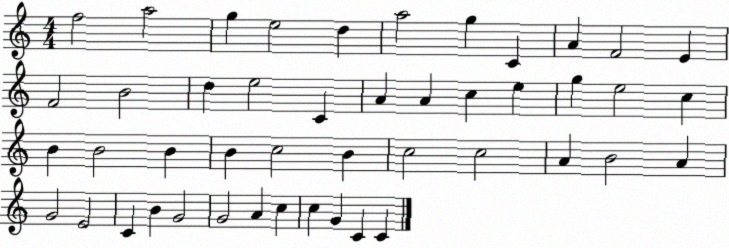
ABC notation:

X:1
T:
M:4/4
L:1/8
K:C
f4 a4 | g2 e4 d2 | a4 g2 C2 | A2 F4 E2 |
F4 B4 | d2 e4 C2 | A2 A2 c2 e2 | g2 e4 c2 |
B2 B4 B2 | B2 c4 B2 | c4 c4 | A2 B4 A2 |
G4 E4 | C2 B2 G4 | G4 A2 c2 | c2 G2 C2 C2 |]